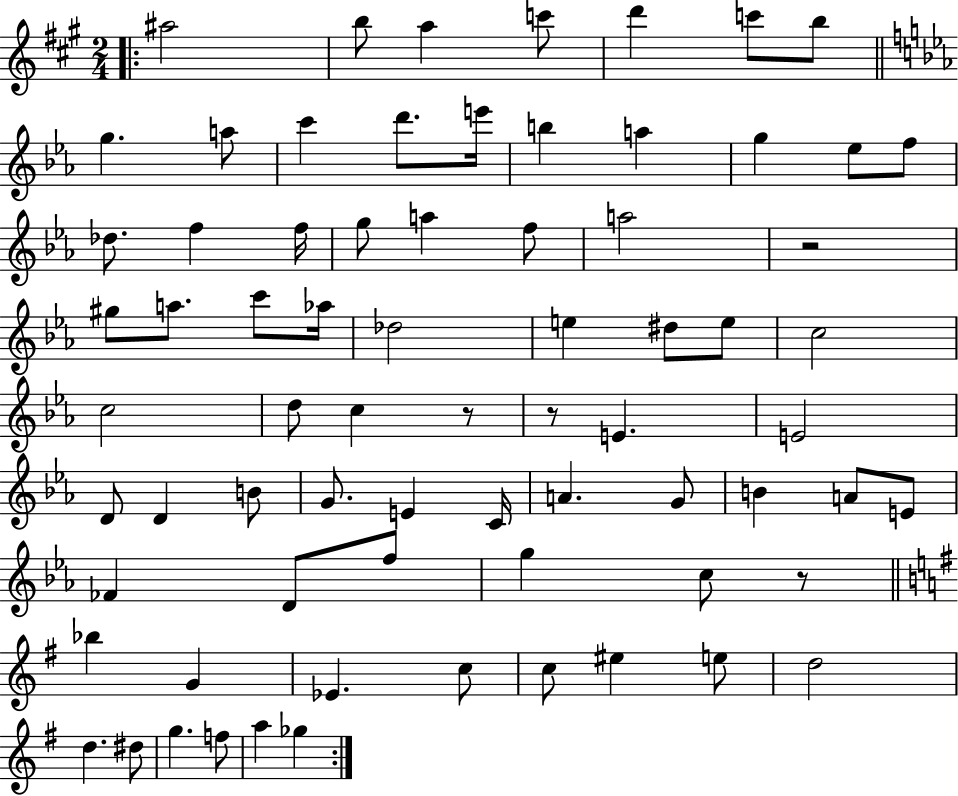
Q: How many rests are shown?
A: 4